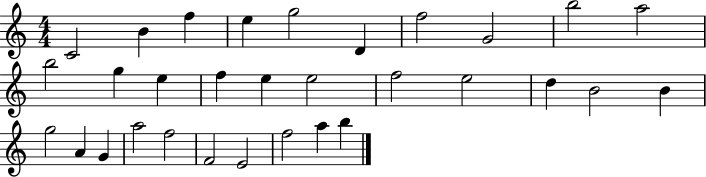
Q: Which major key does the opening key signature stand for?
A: C major